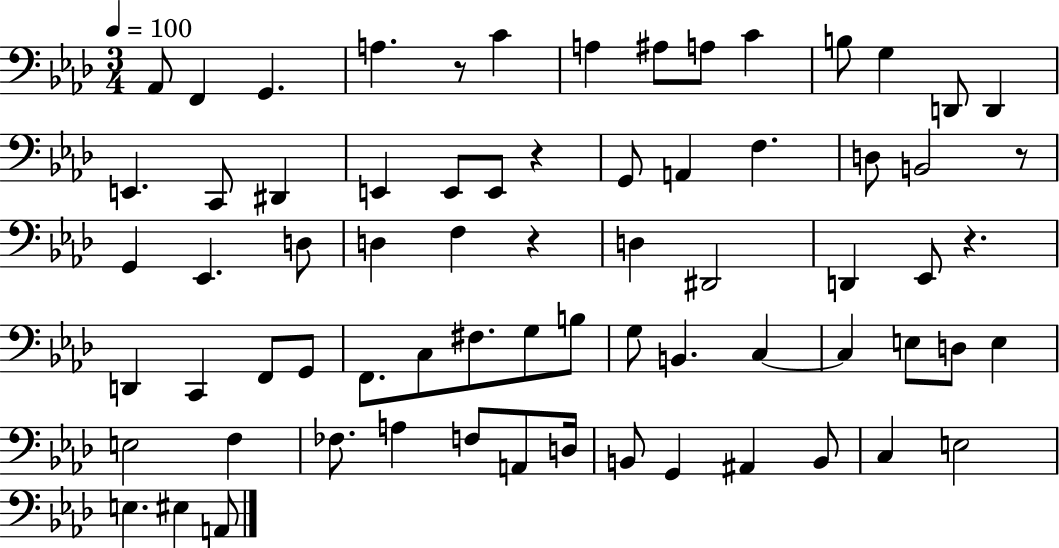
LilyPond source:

{
  \clef bass
  \numericTimeSignature
  \time 3/4
  \key aes \major
  \tempo 4 = 100
  aes,8 f,4 g,4. | a4. r8 c'4 | a4 ais8 a8 c'4 | b8 g4 d,8 d,4 | \break e,4. c,8 dis,4 | e,4 e,8 e,8 r4 | g,8 a,4 f4. | d8 b,2 r8 | \break g,4 ees,4. d8 | d4 f4 r4 | d4 dis,2 | d,4 ees,8 r4. | \break d,4 c,4 f,8 g,8 | f,8. c8 fis8. g8 b8 | g8 b,4. c4~ | c4 e8 d8 e4 | \break e2 f4 | fes8. a4 f8 a,8 d16 | b,8 g,4 ais,4 b,8 | c4 e2 | \break e4. eis4 a,8 | \bar "|."
}